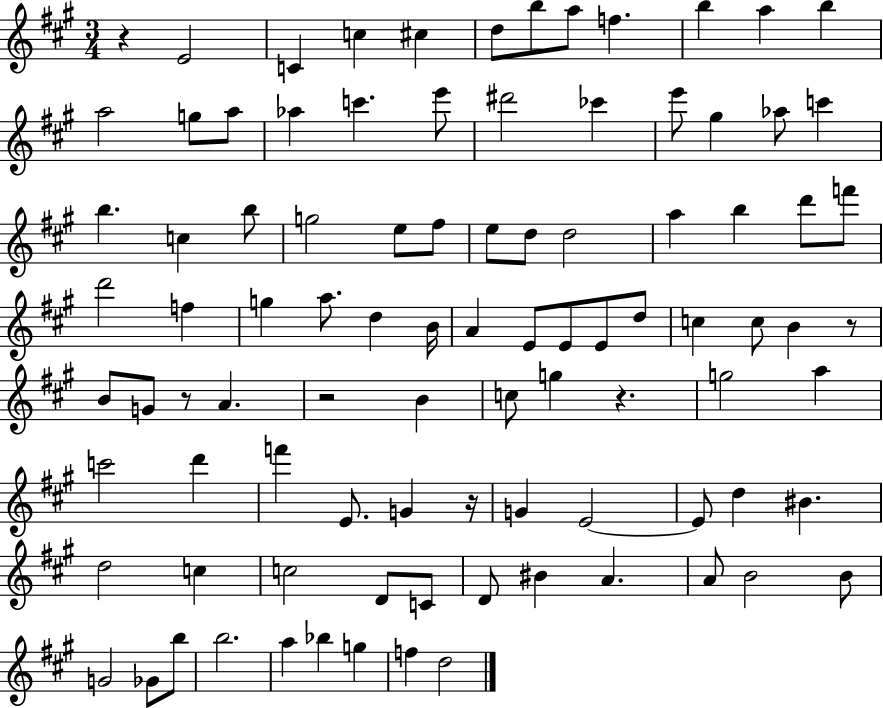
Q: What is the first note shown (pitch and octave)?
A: E4